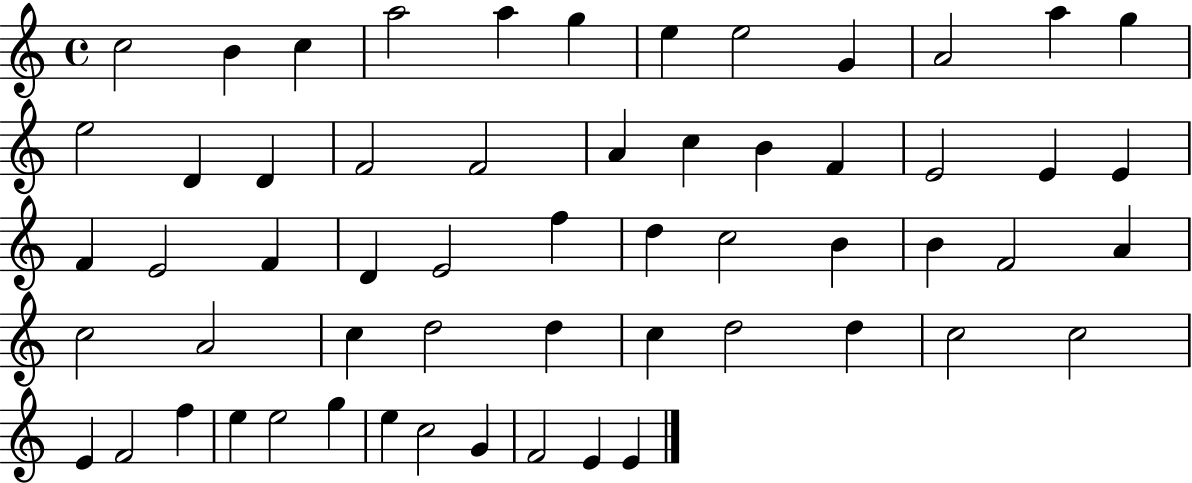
C5/h B4/q C5/q A5/h A5/q G5/q E5/q E5/h G4/q A4/h A5/q G5/q E5/h D4/q D4/q F4/h F4/h A4/q C5/q B4/q F4/q E4/h E4/q E4/q F4/q E4/h F4/q D4/q E4/h F5/q D5/q C5/h B4/q B4/q F4/h A4/q C5/h A4/h C5/q D5/h D5/q C5/q D5/h D5/q C5/h C5/h E4/q F4/h F5/q E5/q E5/h G5/q E5/q C5/h G4/q F4/h E4/q E4/q